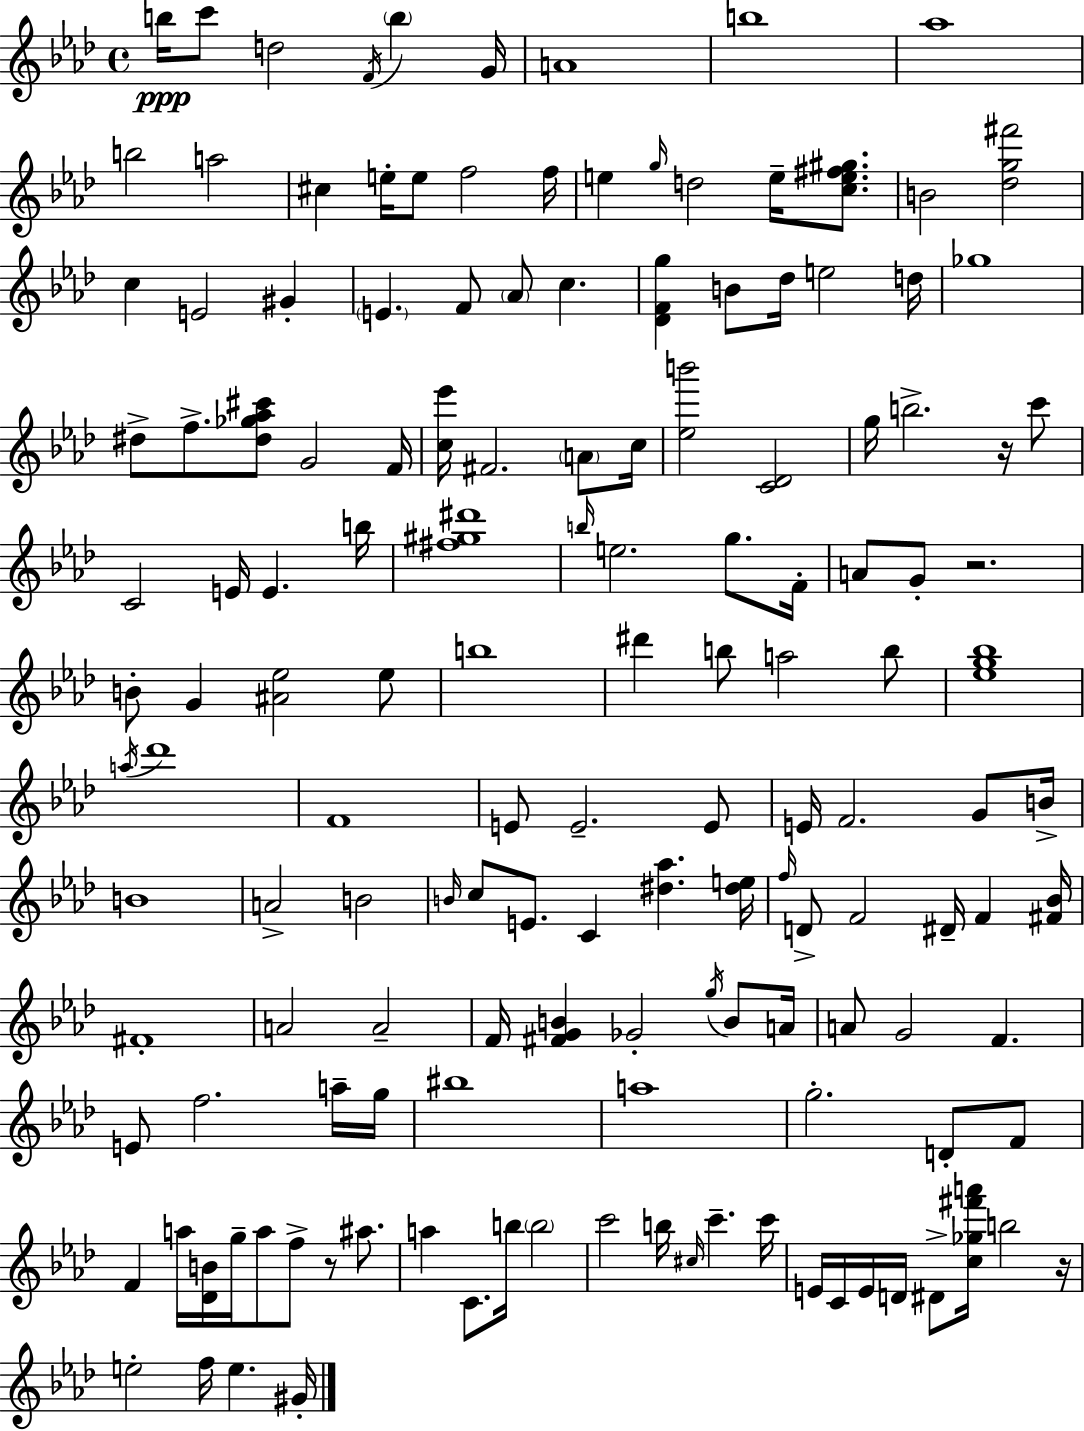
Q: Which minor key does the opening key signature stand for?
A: F minor